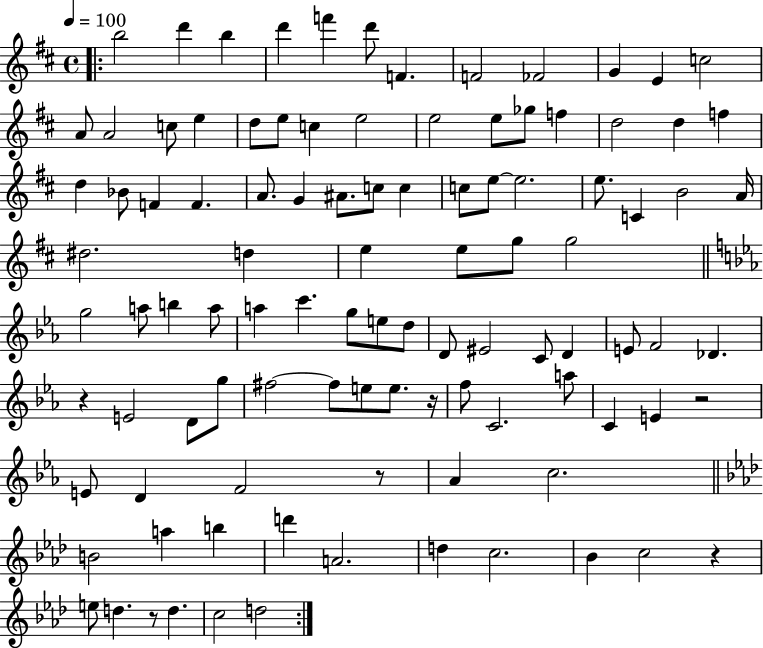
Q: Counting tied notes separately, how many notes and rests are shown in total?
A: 102